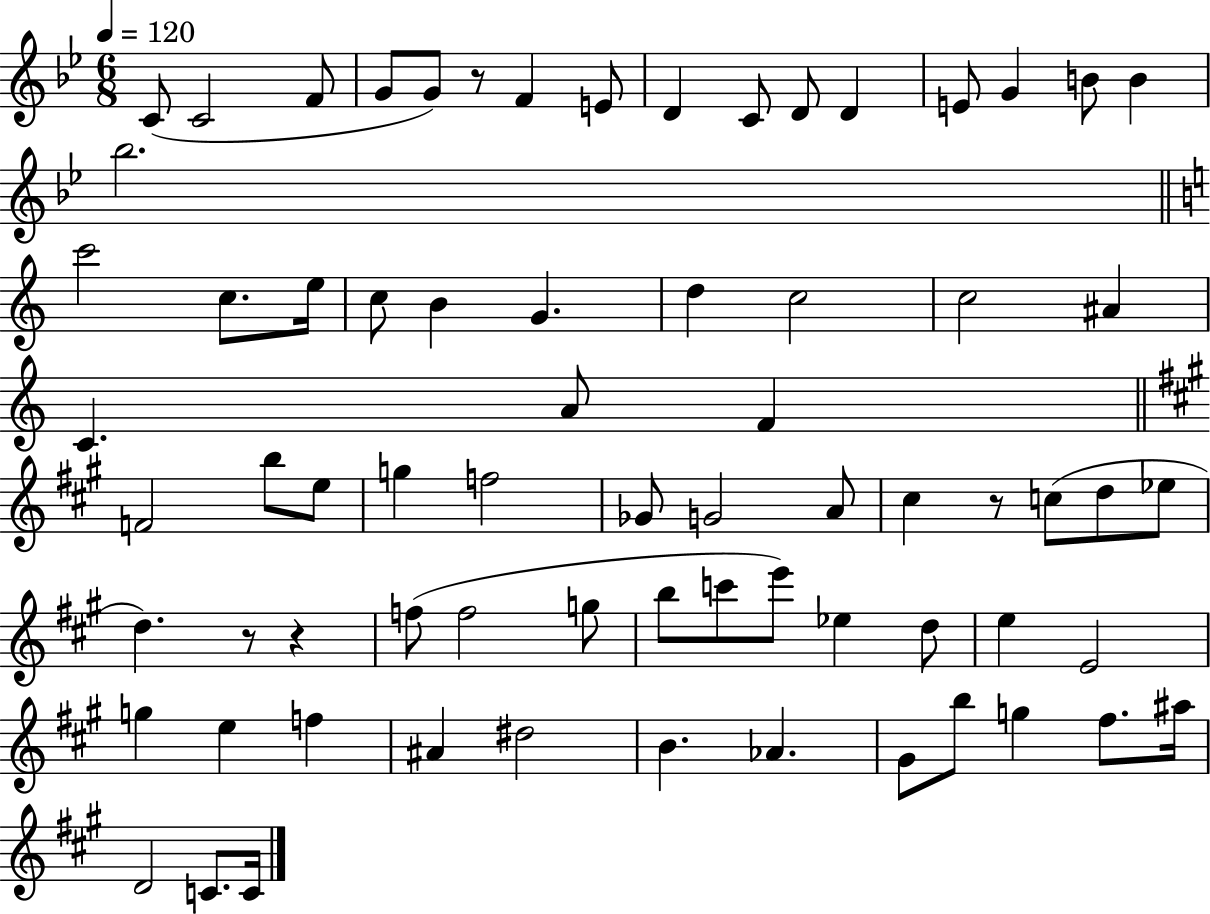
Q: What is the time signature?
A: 6/8